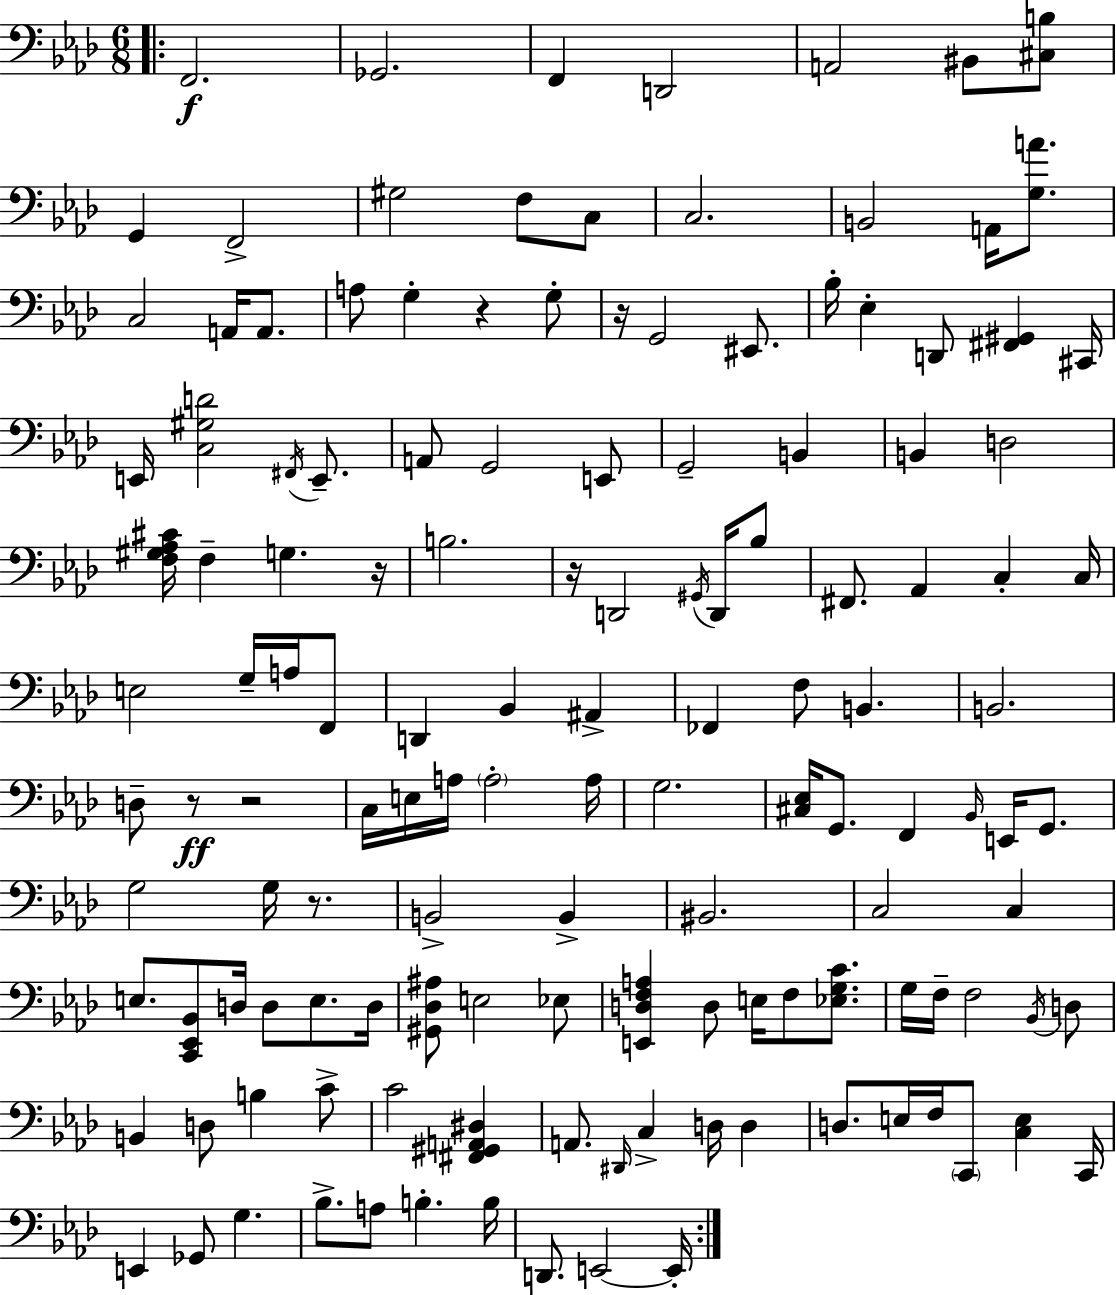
{
  \clef bass
  \numericTimeSignature
  \time 6/8
  \key f \minor
  \repeat volta 2 { \bar ".|:" f,2.\f | ges,2. | f,4 d,2 | a,2 bis,8 <cis b>8 | \break g,4 f,2-> | gis2 f8 c8 | c2. | b,2 a,16 <g a'>8. | \break c2 a,16 a,8. | a8 g4-. r4 g8-. | r16 g,2 eis,8. | bes16-. ees4-. d,8 <fis, gis,>4 cis,16 | \break e,16 <c gis d'>2 \acciaccatura { fis,16 } e,8.-- | a,8 g,2 e,8 | g,2-- b,4 | b,4 d2 | \break <f gis aes cis'>16 f4-- g4. r16 | b2. | r16 d,2 \acciaccatura { gis,16 } d,16 bes8 | fis,8. aes,4 c4-. c16 | \break e2 g16-- a16 f,8 | d,4 bes,4 ais,4-> | fes,4 f8 b,4. | b,2. | \break d8-- r8\ff r2 | c16 e16 a16 \parenthesize a2-. a16 | g2. | <cis ees>16 g,8. f,4 \grace { bes,16 } e,16 g,8. | \break g2 g16 r8. | b,2-> b,4-> | bis,2. | c2 c4 | \break e8. <c, ees, bes,>8 d16 d8 e8. d16 | <gis, des ais>8 e2 ees8 | <e, d f a>4 d8 e16 f8 <ees g c'>8. | g16 f16-- f2 \acciaccatura { bes,16 } d8 | \break b,4 d8 b4 c'8-> | c'2 <fis, gis, a, dis>4 | a,8. \grace { dis,16 } c4-> d16 d4 | d8. e16 f16 \parenthesize c,8 <c e>4 c,16 | \break e,4 ges,8 g4. | bes8.-> a8 b4.-. b16 | d,8. e,2~ e,16-. | }
}